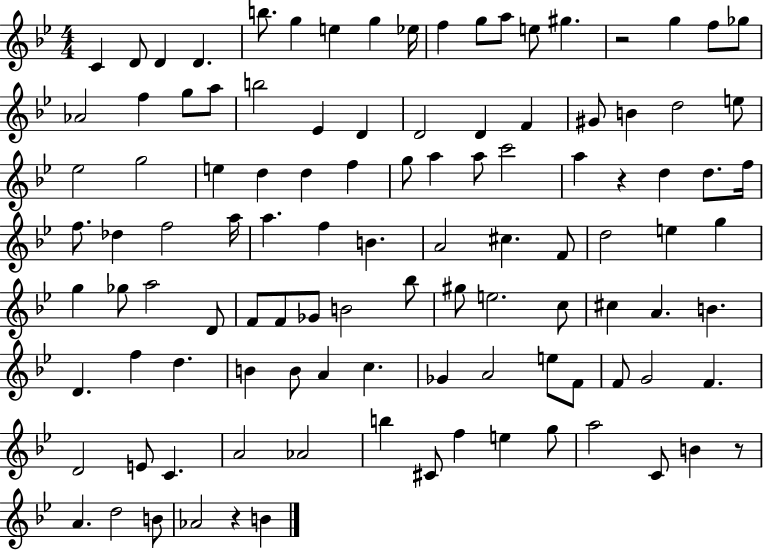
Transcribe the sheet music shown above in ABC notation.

X:1
T:
M:4/4
L:1/8
K:Bb
C2 D D2 D3 | =b3/2 g2 =e2 g2 _e/2 | f2 g a =e ^g3 | z4 g2 f _g |
_A4 f2 g =a | =b4 E2 D2 | D4 D2 F2 | ^G =B2 d4 =e |
e4 g4 | =e2 d2 d2 f2 | g a2 a c'4 | a2 z2 d2 d3/2 f/2 |
f3/2 _d2 f4 a/2 | a3 f2 =B3 | A4 ^c3 F | d4 =e2 g2 |
g2 _g a4 D | F F _G =B4 _b | ^g =e6 c | ^c2 A3 =B3 |
D3 f2 d3 | =B2 =B A2 c3 | _G2 A4 =e F | F G4 F3 |
D4 =E C3 | A4 _A4 | =b2 ^C f2 =e2 g | a4 C =B2 z |
A3 d4 =B | _A4 z2 =B2 |]